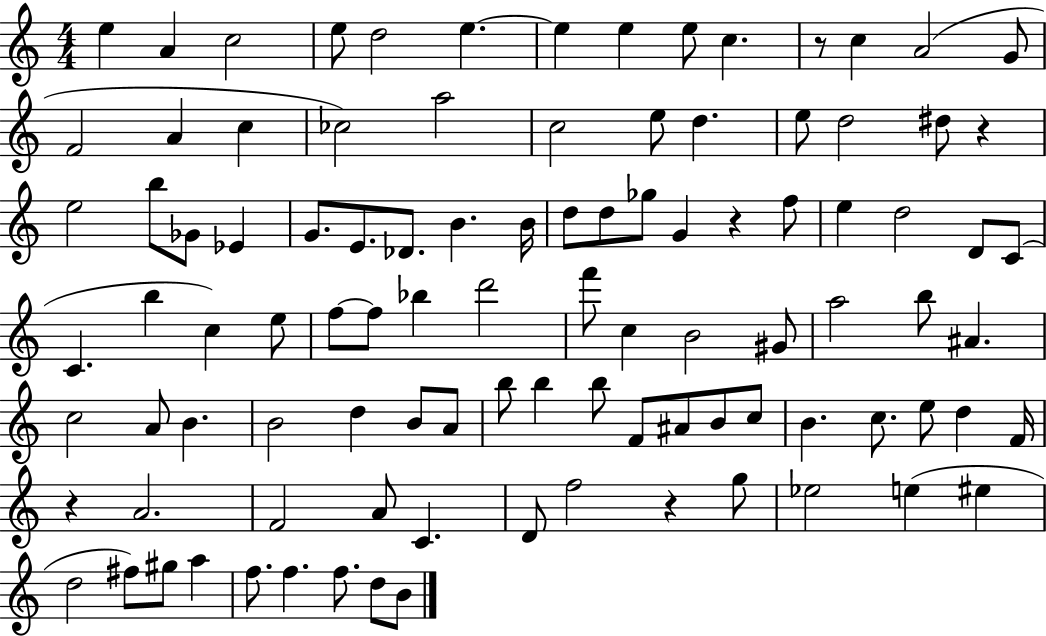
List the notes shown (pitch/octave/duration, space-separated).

E5/q A4/q C5/h E5/e D5/h E5/q. E5/q E5/q E5/e C5/q. R/e C5/q A4/h G4/e F4/h A4/q C5/q Cb5/h A5/h C5/h E5/e D5/q. E5/e D5/h D#5/e R/q E5/h B5/e Gb4/e Eb4/q G4/e. E4/e. Db4/e. B4/q. B4/s D5/e D5/e Gb5/e G4/q R/q F5/e E5/q D5/h D4/e C4/e C4/q. B5/q C5/q E5/e F5/e F5/e Bb5/q D6/h F6/e C5/q B4/h G#4/e A5/h B5/e A#4/q. C5/h A4/e B4/q. B4/h D5/q B4/e A4/e B5/e B5/q B5/e F4/e A#4/e B4/e C5/e B4/q. C5/e. E5/e D5/q F4/s R/q A4/h. F4/h A4/e C4/q. D4/e F5/h R/q G5/e Eb5/h E5/q E#5/q D5/h F#5/e G#5/e A5/q F5/e. F5/q. F5/e. D5/e B4/e